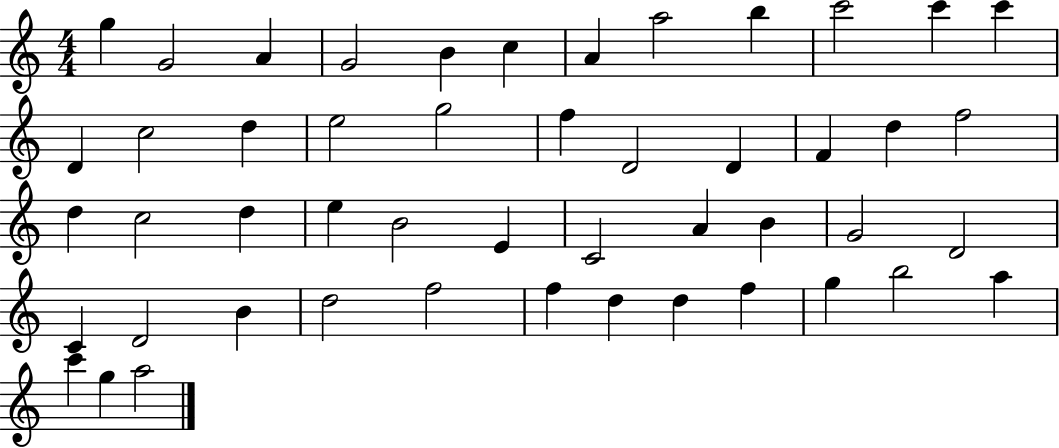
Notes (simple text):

G5/q G4/h A4/q G4/h B4/q C5/q A4/q A5/h B5/q C6/h C6/q C6/q D4/q C5/h D5/q E5/h G5/h F5/q D4/h D4/q F4/q D5/q F5/h D5/q C5/h D5/q E5/q B4/h E4/q C4/h A4/q B4/q G4/h D4/h C4/q D4/h B4/q D5/h F5/h F5/q D5/q D5/q F5/q G5/q B5/h A5/q C6/q G5/q A5/h